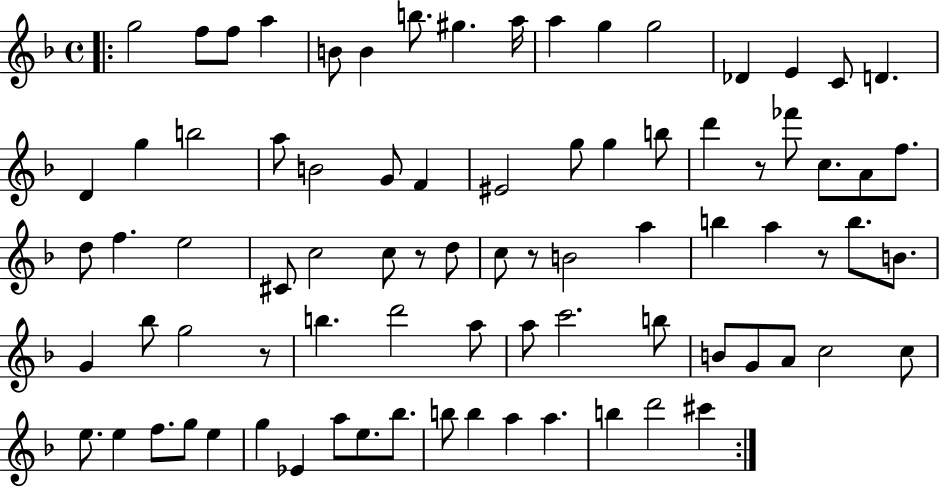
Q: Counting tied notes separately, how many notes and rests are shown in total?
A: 82